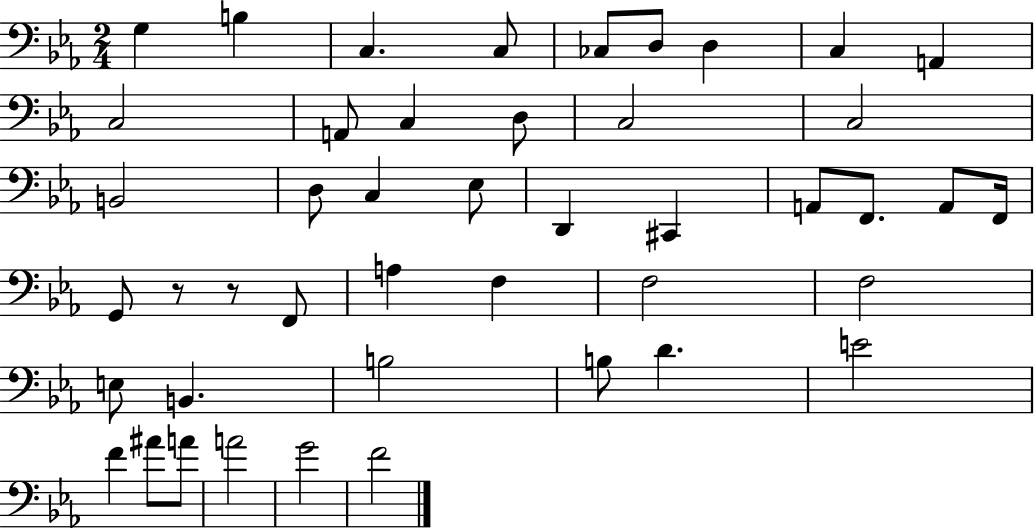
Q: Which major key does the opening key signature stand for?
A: Eb major